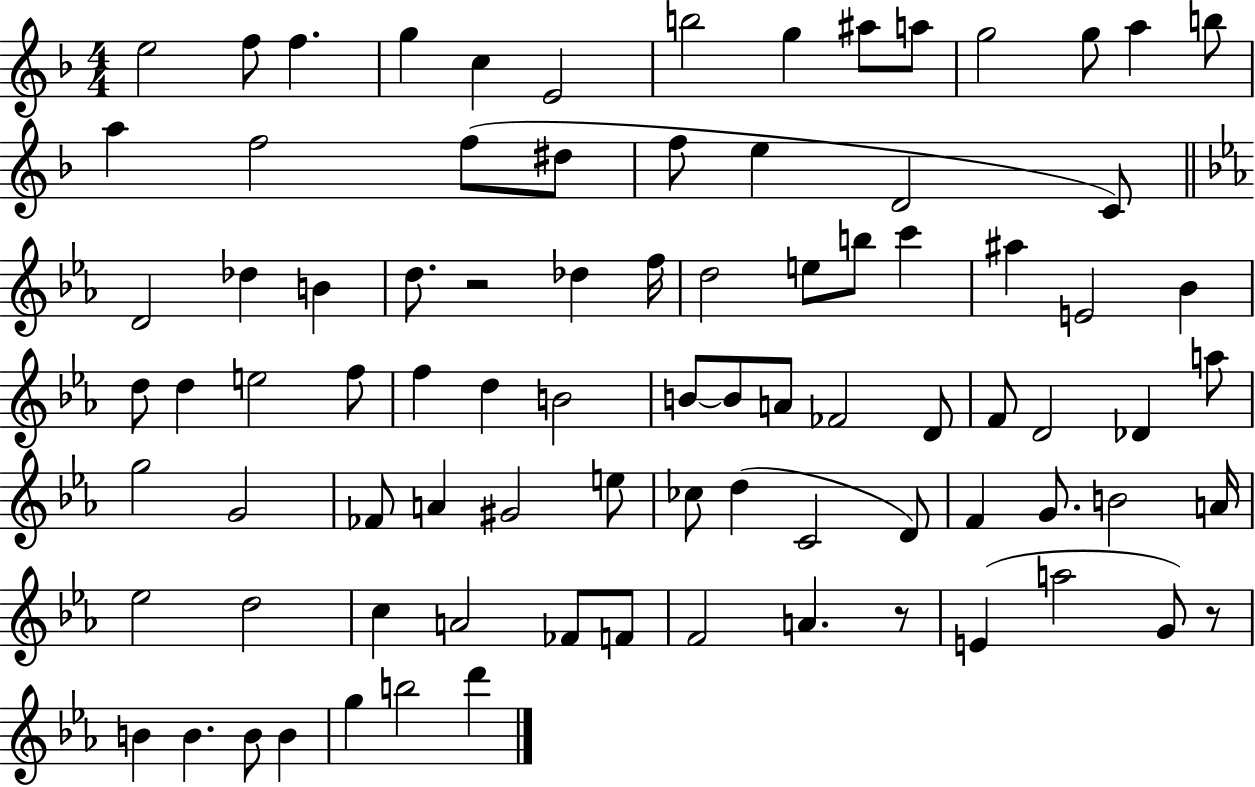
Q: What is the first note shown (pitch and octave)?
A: E5